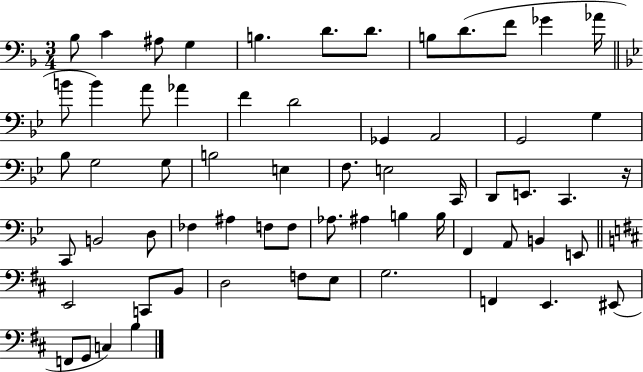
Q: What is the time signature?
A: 3/4